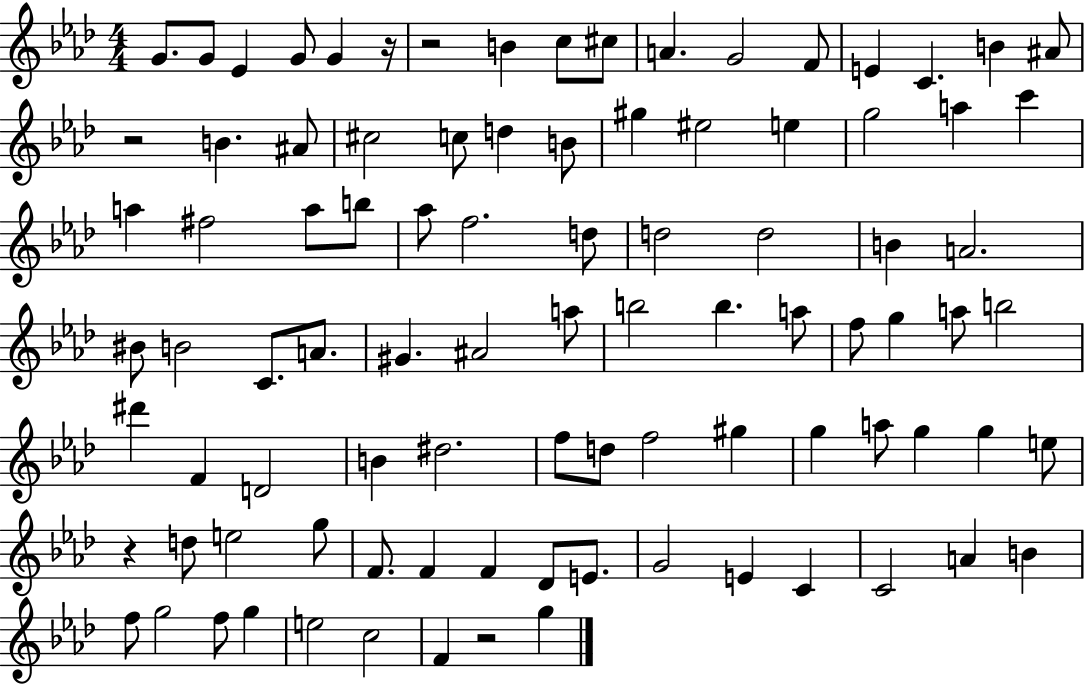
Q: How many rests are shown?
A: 5